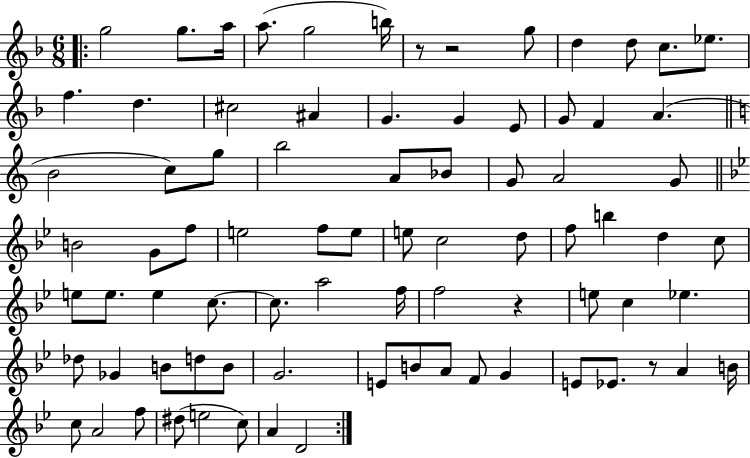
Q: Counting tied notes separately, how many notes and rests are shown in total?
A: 81